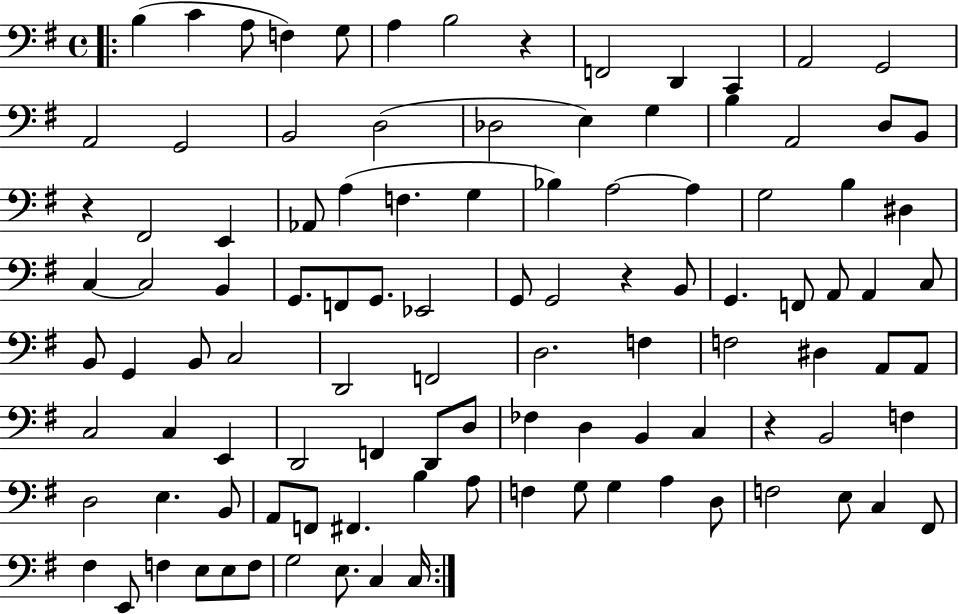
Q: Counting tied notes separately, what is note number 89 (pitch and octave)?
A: F3